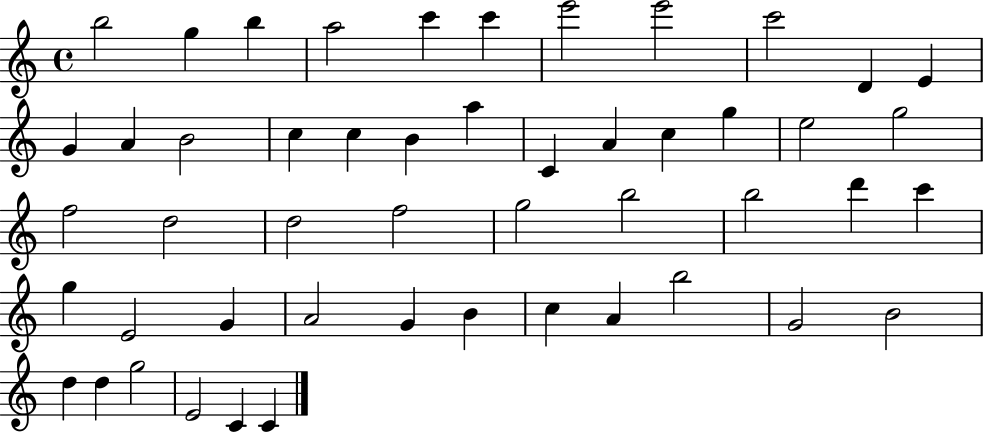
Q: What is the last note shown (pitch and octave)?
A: C4